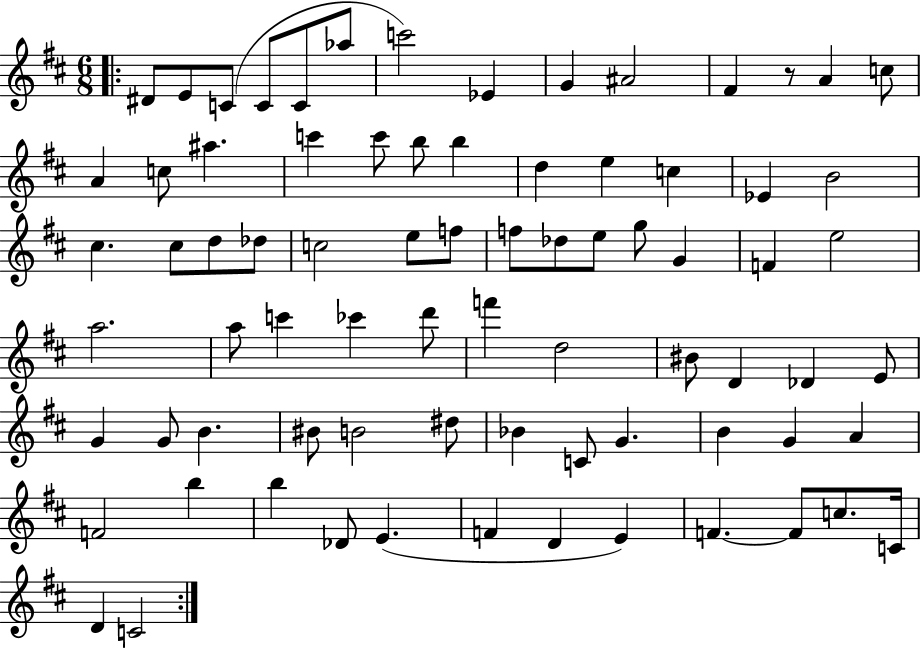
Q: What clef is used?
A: treble